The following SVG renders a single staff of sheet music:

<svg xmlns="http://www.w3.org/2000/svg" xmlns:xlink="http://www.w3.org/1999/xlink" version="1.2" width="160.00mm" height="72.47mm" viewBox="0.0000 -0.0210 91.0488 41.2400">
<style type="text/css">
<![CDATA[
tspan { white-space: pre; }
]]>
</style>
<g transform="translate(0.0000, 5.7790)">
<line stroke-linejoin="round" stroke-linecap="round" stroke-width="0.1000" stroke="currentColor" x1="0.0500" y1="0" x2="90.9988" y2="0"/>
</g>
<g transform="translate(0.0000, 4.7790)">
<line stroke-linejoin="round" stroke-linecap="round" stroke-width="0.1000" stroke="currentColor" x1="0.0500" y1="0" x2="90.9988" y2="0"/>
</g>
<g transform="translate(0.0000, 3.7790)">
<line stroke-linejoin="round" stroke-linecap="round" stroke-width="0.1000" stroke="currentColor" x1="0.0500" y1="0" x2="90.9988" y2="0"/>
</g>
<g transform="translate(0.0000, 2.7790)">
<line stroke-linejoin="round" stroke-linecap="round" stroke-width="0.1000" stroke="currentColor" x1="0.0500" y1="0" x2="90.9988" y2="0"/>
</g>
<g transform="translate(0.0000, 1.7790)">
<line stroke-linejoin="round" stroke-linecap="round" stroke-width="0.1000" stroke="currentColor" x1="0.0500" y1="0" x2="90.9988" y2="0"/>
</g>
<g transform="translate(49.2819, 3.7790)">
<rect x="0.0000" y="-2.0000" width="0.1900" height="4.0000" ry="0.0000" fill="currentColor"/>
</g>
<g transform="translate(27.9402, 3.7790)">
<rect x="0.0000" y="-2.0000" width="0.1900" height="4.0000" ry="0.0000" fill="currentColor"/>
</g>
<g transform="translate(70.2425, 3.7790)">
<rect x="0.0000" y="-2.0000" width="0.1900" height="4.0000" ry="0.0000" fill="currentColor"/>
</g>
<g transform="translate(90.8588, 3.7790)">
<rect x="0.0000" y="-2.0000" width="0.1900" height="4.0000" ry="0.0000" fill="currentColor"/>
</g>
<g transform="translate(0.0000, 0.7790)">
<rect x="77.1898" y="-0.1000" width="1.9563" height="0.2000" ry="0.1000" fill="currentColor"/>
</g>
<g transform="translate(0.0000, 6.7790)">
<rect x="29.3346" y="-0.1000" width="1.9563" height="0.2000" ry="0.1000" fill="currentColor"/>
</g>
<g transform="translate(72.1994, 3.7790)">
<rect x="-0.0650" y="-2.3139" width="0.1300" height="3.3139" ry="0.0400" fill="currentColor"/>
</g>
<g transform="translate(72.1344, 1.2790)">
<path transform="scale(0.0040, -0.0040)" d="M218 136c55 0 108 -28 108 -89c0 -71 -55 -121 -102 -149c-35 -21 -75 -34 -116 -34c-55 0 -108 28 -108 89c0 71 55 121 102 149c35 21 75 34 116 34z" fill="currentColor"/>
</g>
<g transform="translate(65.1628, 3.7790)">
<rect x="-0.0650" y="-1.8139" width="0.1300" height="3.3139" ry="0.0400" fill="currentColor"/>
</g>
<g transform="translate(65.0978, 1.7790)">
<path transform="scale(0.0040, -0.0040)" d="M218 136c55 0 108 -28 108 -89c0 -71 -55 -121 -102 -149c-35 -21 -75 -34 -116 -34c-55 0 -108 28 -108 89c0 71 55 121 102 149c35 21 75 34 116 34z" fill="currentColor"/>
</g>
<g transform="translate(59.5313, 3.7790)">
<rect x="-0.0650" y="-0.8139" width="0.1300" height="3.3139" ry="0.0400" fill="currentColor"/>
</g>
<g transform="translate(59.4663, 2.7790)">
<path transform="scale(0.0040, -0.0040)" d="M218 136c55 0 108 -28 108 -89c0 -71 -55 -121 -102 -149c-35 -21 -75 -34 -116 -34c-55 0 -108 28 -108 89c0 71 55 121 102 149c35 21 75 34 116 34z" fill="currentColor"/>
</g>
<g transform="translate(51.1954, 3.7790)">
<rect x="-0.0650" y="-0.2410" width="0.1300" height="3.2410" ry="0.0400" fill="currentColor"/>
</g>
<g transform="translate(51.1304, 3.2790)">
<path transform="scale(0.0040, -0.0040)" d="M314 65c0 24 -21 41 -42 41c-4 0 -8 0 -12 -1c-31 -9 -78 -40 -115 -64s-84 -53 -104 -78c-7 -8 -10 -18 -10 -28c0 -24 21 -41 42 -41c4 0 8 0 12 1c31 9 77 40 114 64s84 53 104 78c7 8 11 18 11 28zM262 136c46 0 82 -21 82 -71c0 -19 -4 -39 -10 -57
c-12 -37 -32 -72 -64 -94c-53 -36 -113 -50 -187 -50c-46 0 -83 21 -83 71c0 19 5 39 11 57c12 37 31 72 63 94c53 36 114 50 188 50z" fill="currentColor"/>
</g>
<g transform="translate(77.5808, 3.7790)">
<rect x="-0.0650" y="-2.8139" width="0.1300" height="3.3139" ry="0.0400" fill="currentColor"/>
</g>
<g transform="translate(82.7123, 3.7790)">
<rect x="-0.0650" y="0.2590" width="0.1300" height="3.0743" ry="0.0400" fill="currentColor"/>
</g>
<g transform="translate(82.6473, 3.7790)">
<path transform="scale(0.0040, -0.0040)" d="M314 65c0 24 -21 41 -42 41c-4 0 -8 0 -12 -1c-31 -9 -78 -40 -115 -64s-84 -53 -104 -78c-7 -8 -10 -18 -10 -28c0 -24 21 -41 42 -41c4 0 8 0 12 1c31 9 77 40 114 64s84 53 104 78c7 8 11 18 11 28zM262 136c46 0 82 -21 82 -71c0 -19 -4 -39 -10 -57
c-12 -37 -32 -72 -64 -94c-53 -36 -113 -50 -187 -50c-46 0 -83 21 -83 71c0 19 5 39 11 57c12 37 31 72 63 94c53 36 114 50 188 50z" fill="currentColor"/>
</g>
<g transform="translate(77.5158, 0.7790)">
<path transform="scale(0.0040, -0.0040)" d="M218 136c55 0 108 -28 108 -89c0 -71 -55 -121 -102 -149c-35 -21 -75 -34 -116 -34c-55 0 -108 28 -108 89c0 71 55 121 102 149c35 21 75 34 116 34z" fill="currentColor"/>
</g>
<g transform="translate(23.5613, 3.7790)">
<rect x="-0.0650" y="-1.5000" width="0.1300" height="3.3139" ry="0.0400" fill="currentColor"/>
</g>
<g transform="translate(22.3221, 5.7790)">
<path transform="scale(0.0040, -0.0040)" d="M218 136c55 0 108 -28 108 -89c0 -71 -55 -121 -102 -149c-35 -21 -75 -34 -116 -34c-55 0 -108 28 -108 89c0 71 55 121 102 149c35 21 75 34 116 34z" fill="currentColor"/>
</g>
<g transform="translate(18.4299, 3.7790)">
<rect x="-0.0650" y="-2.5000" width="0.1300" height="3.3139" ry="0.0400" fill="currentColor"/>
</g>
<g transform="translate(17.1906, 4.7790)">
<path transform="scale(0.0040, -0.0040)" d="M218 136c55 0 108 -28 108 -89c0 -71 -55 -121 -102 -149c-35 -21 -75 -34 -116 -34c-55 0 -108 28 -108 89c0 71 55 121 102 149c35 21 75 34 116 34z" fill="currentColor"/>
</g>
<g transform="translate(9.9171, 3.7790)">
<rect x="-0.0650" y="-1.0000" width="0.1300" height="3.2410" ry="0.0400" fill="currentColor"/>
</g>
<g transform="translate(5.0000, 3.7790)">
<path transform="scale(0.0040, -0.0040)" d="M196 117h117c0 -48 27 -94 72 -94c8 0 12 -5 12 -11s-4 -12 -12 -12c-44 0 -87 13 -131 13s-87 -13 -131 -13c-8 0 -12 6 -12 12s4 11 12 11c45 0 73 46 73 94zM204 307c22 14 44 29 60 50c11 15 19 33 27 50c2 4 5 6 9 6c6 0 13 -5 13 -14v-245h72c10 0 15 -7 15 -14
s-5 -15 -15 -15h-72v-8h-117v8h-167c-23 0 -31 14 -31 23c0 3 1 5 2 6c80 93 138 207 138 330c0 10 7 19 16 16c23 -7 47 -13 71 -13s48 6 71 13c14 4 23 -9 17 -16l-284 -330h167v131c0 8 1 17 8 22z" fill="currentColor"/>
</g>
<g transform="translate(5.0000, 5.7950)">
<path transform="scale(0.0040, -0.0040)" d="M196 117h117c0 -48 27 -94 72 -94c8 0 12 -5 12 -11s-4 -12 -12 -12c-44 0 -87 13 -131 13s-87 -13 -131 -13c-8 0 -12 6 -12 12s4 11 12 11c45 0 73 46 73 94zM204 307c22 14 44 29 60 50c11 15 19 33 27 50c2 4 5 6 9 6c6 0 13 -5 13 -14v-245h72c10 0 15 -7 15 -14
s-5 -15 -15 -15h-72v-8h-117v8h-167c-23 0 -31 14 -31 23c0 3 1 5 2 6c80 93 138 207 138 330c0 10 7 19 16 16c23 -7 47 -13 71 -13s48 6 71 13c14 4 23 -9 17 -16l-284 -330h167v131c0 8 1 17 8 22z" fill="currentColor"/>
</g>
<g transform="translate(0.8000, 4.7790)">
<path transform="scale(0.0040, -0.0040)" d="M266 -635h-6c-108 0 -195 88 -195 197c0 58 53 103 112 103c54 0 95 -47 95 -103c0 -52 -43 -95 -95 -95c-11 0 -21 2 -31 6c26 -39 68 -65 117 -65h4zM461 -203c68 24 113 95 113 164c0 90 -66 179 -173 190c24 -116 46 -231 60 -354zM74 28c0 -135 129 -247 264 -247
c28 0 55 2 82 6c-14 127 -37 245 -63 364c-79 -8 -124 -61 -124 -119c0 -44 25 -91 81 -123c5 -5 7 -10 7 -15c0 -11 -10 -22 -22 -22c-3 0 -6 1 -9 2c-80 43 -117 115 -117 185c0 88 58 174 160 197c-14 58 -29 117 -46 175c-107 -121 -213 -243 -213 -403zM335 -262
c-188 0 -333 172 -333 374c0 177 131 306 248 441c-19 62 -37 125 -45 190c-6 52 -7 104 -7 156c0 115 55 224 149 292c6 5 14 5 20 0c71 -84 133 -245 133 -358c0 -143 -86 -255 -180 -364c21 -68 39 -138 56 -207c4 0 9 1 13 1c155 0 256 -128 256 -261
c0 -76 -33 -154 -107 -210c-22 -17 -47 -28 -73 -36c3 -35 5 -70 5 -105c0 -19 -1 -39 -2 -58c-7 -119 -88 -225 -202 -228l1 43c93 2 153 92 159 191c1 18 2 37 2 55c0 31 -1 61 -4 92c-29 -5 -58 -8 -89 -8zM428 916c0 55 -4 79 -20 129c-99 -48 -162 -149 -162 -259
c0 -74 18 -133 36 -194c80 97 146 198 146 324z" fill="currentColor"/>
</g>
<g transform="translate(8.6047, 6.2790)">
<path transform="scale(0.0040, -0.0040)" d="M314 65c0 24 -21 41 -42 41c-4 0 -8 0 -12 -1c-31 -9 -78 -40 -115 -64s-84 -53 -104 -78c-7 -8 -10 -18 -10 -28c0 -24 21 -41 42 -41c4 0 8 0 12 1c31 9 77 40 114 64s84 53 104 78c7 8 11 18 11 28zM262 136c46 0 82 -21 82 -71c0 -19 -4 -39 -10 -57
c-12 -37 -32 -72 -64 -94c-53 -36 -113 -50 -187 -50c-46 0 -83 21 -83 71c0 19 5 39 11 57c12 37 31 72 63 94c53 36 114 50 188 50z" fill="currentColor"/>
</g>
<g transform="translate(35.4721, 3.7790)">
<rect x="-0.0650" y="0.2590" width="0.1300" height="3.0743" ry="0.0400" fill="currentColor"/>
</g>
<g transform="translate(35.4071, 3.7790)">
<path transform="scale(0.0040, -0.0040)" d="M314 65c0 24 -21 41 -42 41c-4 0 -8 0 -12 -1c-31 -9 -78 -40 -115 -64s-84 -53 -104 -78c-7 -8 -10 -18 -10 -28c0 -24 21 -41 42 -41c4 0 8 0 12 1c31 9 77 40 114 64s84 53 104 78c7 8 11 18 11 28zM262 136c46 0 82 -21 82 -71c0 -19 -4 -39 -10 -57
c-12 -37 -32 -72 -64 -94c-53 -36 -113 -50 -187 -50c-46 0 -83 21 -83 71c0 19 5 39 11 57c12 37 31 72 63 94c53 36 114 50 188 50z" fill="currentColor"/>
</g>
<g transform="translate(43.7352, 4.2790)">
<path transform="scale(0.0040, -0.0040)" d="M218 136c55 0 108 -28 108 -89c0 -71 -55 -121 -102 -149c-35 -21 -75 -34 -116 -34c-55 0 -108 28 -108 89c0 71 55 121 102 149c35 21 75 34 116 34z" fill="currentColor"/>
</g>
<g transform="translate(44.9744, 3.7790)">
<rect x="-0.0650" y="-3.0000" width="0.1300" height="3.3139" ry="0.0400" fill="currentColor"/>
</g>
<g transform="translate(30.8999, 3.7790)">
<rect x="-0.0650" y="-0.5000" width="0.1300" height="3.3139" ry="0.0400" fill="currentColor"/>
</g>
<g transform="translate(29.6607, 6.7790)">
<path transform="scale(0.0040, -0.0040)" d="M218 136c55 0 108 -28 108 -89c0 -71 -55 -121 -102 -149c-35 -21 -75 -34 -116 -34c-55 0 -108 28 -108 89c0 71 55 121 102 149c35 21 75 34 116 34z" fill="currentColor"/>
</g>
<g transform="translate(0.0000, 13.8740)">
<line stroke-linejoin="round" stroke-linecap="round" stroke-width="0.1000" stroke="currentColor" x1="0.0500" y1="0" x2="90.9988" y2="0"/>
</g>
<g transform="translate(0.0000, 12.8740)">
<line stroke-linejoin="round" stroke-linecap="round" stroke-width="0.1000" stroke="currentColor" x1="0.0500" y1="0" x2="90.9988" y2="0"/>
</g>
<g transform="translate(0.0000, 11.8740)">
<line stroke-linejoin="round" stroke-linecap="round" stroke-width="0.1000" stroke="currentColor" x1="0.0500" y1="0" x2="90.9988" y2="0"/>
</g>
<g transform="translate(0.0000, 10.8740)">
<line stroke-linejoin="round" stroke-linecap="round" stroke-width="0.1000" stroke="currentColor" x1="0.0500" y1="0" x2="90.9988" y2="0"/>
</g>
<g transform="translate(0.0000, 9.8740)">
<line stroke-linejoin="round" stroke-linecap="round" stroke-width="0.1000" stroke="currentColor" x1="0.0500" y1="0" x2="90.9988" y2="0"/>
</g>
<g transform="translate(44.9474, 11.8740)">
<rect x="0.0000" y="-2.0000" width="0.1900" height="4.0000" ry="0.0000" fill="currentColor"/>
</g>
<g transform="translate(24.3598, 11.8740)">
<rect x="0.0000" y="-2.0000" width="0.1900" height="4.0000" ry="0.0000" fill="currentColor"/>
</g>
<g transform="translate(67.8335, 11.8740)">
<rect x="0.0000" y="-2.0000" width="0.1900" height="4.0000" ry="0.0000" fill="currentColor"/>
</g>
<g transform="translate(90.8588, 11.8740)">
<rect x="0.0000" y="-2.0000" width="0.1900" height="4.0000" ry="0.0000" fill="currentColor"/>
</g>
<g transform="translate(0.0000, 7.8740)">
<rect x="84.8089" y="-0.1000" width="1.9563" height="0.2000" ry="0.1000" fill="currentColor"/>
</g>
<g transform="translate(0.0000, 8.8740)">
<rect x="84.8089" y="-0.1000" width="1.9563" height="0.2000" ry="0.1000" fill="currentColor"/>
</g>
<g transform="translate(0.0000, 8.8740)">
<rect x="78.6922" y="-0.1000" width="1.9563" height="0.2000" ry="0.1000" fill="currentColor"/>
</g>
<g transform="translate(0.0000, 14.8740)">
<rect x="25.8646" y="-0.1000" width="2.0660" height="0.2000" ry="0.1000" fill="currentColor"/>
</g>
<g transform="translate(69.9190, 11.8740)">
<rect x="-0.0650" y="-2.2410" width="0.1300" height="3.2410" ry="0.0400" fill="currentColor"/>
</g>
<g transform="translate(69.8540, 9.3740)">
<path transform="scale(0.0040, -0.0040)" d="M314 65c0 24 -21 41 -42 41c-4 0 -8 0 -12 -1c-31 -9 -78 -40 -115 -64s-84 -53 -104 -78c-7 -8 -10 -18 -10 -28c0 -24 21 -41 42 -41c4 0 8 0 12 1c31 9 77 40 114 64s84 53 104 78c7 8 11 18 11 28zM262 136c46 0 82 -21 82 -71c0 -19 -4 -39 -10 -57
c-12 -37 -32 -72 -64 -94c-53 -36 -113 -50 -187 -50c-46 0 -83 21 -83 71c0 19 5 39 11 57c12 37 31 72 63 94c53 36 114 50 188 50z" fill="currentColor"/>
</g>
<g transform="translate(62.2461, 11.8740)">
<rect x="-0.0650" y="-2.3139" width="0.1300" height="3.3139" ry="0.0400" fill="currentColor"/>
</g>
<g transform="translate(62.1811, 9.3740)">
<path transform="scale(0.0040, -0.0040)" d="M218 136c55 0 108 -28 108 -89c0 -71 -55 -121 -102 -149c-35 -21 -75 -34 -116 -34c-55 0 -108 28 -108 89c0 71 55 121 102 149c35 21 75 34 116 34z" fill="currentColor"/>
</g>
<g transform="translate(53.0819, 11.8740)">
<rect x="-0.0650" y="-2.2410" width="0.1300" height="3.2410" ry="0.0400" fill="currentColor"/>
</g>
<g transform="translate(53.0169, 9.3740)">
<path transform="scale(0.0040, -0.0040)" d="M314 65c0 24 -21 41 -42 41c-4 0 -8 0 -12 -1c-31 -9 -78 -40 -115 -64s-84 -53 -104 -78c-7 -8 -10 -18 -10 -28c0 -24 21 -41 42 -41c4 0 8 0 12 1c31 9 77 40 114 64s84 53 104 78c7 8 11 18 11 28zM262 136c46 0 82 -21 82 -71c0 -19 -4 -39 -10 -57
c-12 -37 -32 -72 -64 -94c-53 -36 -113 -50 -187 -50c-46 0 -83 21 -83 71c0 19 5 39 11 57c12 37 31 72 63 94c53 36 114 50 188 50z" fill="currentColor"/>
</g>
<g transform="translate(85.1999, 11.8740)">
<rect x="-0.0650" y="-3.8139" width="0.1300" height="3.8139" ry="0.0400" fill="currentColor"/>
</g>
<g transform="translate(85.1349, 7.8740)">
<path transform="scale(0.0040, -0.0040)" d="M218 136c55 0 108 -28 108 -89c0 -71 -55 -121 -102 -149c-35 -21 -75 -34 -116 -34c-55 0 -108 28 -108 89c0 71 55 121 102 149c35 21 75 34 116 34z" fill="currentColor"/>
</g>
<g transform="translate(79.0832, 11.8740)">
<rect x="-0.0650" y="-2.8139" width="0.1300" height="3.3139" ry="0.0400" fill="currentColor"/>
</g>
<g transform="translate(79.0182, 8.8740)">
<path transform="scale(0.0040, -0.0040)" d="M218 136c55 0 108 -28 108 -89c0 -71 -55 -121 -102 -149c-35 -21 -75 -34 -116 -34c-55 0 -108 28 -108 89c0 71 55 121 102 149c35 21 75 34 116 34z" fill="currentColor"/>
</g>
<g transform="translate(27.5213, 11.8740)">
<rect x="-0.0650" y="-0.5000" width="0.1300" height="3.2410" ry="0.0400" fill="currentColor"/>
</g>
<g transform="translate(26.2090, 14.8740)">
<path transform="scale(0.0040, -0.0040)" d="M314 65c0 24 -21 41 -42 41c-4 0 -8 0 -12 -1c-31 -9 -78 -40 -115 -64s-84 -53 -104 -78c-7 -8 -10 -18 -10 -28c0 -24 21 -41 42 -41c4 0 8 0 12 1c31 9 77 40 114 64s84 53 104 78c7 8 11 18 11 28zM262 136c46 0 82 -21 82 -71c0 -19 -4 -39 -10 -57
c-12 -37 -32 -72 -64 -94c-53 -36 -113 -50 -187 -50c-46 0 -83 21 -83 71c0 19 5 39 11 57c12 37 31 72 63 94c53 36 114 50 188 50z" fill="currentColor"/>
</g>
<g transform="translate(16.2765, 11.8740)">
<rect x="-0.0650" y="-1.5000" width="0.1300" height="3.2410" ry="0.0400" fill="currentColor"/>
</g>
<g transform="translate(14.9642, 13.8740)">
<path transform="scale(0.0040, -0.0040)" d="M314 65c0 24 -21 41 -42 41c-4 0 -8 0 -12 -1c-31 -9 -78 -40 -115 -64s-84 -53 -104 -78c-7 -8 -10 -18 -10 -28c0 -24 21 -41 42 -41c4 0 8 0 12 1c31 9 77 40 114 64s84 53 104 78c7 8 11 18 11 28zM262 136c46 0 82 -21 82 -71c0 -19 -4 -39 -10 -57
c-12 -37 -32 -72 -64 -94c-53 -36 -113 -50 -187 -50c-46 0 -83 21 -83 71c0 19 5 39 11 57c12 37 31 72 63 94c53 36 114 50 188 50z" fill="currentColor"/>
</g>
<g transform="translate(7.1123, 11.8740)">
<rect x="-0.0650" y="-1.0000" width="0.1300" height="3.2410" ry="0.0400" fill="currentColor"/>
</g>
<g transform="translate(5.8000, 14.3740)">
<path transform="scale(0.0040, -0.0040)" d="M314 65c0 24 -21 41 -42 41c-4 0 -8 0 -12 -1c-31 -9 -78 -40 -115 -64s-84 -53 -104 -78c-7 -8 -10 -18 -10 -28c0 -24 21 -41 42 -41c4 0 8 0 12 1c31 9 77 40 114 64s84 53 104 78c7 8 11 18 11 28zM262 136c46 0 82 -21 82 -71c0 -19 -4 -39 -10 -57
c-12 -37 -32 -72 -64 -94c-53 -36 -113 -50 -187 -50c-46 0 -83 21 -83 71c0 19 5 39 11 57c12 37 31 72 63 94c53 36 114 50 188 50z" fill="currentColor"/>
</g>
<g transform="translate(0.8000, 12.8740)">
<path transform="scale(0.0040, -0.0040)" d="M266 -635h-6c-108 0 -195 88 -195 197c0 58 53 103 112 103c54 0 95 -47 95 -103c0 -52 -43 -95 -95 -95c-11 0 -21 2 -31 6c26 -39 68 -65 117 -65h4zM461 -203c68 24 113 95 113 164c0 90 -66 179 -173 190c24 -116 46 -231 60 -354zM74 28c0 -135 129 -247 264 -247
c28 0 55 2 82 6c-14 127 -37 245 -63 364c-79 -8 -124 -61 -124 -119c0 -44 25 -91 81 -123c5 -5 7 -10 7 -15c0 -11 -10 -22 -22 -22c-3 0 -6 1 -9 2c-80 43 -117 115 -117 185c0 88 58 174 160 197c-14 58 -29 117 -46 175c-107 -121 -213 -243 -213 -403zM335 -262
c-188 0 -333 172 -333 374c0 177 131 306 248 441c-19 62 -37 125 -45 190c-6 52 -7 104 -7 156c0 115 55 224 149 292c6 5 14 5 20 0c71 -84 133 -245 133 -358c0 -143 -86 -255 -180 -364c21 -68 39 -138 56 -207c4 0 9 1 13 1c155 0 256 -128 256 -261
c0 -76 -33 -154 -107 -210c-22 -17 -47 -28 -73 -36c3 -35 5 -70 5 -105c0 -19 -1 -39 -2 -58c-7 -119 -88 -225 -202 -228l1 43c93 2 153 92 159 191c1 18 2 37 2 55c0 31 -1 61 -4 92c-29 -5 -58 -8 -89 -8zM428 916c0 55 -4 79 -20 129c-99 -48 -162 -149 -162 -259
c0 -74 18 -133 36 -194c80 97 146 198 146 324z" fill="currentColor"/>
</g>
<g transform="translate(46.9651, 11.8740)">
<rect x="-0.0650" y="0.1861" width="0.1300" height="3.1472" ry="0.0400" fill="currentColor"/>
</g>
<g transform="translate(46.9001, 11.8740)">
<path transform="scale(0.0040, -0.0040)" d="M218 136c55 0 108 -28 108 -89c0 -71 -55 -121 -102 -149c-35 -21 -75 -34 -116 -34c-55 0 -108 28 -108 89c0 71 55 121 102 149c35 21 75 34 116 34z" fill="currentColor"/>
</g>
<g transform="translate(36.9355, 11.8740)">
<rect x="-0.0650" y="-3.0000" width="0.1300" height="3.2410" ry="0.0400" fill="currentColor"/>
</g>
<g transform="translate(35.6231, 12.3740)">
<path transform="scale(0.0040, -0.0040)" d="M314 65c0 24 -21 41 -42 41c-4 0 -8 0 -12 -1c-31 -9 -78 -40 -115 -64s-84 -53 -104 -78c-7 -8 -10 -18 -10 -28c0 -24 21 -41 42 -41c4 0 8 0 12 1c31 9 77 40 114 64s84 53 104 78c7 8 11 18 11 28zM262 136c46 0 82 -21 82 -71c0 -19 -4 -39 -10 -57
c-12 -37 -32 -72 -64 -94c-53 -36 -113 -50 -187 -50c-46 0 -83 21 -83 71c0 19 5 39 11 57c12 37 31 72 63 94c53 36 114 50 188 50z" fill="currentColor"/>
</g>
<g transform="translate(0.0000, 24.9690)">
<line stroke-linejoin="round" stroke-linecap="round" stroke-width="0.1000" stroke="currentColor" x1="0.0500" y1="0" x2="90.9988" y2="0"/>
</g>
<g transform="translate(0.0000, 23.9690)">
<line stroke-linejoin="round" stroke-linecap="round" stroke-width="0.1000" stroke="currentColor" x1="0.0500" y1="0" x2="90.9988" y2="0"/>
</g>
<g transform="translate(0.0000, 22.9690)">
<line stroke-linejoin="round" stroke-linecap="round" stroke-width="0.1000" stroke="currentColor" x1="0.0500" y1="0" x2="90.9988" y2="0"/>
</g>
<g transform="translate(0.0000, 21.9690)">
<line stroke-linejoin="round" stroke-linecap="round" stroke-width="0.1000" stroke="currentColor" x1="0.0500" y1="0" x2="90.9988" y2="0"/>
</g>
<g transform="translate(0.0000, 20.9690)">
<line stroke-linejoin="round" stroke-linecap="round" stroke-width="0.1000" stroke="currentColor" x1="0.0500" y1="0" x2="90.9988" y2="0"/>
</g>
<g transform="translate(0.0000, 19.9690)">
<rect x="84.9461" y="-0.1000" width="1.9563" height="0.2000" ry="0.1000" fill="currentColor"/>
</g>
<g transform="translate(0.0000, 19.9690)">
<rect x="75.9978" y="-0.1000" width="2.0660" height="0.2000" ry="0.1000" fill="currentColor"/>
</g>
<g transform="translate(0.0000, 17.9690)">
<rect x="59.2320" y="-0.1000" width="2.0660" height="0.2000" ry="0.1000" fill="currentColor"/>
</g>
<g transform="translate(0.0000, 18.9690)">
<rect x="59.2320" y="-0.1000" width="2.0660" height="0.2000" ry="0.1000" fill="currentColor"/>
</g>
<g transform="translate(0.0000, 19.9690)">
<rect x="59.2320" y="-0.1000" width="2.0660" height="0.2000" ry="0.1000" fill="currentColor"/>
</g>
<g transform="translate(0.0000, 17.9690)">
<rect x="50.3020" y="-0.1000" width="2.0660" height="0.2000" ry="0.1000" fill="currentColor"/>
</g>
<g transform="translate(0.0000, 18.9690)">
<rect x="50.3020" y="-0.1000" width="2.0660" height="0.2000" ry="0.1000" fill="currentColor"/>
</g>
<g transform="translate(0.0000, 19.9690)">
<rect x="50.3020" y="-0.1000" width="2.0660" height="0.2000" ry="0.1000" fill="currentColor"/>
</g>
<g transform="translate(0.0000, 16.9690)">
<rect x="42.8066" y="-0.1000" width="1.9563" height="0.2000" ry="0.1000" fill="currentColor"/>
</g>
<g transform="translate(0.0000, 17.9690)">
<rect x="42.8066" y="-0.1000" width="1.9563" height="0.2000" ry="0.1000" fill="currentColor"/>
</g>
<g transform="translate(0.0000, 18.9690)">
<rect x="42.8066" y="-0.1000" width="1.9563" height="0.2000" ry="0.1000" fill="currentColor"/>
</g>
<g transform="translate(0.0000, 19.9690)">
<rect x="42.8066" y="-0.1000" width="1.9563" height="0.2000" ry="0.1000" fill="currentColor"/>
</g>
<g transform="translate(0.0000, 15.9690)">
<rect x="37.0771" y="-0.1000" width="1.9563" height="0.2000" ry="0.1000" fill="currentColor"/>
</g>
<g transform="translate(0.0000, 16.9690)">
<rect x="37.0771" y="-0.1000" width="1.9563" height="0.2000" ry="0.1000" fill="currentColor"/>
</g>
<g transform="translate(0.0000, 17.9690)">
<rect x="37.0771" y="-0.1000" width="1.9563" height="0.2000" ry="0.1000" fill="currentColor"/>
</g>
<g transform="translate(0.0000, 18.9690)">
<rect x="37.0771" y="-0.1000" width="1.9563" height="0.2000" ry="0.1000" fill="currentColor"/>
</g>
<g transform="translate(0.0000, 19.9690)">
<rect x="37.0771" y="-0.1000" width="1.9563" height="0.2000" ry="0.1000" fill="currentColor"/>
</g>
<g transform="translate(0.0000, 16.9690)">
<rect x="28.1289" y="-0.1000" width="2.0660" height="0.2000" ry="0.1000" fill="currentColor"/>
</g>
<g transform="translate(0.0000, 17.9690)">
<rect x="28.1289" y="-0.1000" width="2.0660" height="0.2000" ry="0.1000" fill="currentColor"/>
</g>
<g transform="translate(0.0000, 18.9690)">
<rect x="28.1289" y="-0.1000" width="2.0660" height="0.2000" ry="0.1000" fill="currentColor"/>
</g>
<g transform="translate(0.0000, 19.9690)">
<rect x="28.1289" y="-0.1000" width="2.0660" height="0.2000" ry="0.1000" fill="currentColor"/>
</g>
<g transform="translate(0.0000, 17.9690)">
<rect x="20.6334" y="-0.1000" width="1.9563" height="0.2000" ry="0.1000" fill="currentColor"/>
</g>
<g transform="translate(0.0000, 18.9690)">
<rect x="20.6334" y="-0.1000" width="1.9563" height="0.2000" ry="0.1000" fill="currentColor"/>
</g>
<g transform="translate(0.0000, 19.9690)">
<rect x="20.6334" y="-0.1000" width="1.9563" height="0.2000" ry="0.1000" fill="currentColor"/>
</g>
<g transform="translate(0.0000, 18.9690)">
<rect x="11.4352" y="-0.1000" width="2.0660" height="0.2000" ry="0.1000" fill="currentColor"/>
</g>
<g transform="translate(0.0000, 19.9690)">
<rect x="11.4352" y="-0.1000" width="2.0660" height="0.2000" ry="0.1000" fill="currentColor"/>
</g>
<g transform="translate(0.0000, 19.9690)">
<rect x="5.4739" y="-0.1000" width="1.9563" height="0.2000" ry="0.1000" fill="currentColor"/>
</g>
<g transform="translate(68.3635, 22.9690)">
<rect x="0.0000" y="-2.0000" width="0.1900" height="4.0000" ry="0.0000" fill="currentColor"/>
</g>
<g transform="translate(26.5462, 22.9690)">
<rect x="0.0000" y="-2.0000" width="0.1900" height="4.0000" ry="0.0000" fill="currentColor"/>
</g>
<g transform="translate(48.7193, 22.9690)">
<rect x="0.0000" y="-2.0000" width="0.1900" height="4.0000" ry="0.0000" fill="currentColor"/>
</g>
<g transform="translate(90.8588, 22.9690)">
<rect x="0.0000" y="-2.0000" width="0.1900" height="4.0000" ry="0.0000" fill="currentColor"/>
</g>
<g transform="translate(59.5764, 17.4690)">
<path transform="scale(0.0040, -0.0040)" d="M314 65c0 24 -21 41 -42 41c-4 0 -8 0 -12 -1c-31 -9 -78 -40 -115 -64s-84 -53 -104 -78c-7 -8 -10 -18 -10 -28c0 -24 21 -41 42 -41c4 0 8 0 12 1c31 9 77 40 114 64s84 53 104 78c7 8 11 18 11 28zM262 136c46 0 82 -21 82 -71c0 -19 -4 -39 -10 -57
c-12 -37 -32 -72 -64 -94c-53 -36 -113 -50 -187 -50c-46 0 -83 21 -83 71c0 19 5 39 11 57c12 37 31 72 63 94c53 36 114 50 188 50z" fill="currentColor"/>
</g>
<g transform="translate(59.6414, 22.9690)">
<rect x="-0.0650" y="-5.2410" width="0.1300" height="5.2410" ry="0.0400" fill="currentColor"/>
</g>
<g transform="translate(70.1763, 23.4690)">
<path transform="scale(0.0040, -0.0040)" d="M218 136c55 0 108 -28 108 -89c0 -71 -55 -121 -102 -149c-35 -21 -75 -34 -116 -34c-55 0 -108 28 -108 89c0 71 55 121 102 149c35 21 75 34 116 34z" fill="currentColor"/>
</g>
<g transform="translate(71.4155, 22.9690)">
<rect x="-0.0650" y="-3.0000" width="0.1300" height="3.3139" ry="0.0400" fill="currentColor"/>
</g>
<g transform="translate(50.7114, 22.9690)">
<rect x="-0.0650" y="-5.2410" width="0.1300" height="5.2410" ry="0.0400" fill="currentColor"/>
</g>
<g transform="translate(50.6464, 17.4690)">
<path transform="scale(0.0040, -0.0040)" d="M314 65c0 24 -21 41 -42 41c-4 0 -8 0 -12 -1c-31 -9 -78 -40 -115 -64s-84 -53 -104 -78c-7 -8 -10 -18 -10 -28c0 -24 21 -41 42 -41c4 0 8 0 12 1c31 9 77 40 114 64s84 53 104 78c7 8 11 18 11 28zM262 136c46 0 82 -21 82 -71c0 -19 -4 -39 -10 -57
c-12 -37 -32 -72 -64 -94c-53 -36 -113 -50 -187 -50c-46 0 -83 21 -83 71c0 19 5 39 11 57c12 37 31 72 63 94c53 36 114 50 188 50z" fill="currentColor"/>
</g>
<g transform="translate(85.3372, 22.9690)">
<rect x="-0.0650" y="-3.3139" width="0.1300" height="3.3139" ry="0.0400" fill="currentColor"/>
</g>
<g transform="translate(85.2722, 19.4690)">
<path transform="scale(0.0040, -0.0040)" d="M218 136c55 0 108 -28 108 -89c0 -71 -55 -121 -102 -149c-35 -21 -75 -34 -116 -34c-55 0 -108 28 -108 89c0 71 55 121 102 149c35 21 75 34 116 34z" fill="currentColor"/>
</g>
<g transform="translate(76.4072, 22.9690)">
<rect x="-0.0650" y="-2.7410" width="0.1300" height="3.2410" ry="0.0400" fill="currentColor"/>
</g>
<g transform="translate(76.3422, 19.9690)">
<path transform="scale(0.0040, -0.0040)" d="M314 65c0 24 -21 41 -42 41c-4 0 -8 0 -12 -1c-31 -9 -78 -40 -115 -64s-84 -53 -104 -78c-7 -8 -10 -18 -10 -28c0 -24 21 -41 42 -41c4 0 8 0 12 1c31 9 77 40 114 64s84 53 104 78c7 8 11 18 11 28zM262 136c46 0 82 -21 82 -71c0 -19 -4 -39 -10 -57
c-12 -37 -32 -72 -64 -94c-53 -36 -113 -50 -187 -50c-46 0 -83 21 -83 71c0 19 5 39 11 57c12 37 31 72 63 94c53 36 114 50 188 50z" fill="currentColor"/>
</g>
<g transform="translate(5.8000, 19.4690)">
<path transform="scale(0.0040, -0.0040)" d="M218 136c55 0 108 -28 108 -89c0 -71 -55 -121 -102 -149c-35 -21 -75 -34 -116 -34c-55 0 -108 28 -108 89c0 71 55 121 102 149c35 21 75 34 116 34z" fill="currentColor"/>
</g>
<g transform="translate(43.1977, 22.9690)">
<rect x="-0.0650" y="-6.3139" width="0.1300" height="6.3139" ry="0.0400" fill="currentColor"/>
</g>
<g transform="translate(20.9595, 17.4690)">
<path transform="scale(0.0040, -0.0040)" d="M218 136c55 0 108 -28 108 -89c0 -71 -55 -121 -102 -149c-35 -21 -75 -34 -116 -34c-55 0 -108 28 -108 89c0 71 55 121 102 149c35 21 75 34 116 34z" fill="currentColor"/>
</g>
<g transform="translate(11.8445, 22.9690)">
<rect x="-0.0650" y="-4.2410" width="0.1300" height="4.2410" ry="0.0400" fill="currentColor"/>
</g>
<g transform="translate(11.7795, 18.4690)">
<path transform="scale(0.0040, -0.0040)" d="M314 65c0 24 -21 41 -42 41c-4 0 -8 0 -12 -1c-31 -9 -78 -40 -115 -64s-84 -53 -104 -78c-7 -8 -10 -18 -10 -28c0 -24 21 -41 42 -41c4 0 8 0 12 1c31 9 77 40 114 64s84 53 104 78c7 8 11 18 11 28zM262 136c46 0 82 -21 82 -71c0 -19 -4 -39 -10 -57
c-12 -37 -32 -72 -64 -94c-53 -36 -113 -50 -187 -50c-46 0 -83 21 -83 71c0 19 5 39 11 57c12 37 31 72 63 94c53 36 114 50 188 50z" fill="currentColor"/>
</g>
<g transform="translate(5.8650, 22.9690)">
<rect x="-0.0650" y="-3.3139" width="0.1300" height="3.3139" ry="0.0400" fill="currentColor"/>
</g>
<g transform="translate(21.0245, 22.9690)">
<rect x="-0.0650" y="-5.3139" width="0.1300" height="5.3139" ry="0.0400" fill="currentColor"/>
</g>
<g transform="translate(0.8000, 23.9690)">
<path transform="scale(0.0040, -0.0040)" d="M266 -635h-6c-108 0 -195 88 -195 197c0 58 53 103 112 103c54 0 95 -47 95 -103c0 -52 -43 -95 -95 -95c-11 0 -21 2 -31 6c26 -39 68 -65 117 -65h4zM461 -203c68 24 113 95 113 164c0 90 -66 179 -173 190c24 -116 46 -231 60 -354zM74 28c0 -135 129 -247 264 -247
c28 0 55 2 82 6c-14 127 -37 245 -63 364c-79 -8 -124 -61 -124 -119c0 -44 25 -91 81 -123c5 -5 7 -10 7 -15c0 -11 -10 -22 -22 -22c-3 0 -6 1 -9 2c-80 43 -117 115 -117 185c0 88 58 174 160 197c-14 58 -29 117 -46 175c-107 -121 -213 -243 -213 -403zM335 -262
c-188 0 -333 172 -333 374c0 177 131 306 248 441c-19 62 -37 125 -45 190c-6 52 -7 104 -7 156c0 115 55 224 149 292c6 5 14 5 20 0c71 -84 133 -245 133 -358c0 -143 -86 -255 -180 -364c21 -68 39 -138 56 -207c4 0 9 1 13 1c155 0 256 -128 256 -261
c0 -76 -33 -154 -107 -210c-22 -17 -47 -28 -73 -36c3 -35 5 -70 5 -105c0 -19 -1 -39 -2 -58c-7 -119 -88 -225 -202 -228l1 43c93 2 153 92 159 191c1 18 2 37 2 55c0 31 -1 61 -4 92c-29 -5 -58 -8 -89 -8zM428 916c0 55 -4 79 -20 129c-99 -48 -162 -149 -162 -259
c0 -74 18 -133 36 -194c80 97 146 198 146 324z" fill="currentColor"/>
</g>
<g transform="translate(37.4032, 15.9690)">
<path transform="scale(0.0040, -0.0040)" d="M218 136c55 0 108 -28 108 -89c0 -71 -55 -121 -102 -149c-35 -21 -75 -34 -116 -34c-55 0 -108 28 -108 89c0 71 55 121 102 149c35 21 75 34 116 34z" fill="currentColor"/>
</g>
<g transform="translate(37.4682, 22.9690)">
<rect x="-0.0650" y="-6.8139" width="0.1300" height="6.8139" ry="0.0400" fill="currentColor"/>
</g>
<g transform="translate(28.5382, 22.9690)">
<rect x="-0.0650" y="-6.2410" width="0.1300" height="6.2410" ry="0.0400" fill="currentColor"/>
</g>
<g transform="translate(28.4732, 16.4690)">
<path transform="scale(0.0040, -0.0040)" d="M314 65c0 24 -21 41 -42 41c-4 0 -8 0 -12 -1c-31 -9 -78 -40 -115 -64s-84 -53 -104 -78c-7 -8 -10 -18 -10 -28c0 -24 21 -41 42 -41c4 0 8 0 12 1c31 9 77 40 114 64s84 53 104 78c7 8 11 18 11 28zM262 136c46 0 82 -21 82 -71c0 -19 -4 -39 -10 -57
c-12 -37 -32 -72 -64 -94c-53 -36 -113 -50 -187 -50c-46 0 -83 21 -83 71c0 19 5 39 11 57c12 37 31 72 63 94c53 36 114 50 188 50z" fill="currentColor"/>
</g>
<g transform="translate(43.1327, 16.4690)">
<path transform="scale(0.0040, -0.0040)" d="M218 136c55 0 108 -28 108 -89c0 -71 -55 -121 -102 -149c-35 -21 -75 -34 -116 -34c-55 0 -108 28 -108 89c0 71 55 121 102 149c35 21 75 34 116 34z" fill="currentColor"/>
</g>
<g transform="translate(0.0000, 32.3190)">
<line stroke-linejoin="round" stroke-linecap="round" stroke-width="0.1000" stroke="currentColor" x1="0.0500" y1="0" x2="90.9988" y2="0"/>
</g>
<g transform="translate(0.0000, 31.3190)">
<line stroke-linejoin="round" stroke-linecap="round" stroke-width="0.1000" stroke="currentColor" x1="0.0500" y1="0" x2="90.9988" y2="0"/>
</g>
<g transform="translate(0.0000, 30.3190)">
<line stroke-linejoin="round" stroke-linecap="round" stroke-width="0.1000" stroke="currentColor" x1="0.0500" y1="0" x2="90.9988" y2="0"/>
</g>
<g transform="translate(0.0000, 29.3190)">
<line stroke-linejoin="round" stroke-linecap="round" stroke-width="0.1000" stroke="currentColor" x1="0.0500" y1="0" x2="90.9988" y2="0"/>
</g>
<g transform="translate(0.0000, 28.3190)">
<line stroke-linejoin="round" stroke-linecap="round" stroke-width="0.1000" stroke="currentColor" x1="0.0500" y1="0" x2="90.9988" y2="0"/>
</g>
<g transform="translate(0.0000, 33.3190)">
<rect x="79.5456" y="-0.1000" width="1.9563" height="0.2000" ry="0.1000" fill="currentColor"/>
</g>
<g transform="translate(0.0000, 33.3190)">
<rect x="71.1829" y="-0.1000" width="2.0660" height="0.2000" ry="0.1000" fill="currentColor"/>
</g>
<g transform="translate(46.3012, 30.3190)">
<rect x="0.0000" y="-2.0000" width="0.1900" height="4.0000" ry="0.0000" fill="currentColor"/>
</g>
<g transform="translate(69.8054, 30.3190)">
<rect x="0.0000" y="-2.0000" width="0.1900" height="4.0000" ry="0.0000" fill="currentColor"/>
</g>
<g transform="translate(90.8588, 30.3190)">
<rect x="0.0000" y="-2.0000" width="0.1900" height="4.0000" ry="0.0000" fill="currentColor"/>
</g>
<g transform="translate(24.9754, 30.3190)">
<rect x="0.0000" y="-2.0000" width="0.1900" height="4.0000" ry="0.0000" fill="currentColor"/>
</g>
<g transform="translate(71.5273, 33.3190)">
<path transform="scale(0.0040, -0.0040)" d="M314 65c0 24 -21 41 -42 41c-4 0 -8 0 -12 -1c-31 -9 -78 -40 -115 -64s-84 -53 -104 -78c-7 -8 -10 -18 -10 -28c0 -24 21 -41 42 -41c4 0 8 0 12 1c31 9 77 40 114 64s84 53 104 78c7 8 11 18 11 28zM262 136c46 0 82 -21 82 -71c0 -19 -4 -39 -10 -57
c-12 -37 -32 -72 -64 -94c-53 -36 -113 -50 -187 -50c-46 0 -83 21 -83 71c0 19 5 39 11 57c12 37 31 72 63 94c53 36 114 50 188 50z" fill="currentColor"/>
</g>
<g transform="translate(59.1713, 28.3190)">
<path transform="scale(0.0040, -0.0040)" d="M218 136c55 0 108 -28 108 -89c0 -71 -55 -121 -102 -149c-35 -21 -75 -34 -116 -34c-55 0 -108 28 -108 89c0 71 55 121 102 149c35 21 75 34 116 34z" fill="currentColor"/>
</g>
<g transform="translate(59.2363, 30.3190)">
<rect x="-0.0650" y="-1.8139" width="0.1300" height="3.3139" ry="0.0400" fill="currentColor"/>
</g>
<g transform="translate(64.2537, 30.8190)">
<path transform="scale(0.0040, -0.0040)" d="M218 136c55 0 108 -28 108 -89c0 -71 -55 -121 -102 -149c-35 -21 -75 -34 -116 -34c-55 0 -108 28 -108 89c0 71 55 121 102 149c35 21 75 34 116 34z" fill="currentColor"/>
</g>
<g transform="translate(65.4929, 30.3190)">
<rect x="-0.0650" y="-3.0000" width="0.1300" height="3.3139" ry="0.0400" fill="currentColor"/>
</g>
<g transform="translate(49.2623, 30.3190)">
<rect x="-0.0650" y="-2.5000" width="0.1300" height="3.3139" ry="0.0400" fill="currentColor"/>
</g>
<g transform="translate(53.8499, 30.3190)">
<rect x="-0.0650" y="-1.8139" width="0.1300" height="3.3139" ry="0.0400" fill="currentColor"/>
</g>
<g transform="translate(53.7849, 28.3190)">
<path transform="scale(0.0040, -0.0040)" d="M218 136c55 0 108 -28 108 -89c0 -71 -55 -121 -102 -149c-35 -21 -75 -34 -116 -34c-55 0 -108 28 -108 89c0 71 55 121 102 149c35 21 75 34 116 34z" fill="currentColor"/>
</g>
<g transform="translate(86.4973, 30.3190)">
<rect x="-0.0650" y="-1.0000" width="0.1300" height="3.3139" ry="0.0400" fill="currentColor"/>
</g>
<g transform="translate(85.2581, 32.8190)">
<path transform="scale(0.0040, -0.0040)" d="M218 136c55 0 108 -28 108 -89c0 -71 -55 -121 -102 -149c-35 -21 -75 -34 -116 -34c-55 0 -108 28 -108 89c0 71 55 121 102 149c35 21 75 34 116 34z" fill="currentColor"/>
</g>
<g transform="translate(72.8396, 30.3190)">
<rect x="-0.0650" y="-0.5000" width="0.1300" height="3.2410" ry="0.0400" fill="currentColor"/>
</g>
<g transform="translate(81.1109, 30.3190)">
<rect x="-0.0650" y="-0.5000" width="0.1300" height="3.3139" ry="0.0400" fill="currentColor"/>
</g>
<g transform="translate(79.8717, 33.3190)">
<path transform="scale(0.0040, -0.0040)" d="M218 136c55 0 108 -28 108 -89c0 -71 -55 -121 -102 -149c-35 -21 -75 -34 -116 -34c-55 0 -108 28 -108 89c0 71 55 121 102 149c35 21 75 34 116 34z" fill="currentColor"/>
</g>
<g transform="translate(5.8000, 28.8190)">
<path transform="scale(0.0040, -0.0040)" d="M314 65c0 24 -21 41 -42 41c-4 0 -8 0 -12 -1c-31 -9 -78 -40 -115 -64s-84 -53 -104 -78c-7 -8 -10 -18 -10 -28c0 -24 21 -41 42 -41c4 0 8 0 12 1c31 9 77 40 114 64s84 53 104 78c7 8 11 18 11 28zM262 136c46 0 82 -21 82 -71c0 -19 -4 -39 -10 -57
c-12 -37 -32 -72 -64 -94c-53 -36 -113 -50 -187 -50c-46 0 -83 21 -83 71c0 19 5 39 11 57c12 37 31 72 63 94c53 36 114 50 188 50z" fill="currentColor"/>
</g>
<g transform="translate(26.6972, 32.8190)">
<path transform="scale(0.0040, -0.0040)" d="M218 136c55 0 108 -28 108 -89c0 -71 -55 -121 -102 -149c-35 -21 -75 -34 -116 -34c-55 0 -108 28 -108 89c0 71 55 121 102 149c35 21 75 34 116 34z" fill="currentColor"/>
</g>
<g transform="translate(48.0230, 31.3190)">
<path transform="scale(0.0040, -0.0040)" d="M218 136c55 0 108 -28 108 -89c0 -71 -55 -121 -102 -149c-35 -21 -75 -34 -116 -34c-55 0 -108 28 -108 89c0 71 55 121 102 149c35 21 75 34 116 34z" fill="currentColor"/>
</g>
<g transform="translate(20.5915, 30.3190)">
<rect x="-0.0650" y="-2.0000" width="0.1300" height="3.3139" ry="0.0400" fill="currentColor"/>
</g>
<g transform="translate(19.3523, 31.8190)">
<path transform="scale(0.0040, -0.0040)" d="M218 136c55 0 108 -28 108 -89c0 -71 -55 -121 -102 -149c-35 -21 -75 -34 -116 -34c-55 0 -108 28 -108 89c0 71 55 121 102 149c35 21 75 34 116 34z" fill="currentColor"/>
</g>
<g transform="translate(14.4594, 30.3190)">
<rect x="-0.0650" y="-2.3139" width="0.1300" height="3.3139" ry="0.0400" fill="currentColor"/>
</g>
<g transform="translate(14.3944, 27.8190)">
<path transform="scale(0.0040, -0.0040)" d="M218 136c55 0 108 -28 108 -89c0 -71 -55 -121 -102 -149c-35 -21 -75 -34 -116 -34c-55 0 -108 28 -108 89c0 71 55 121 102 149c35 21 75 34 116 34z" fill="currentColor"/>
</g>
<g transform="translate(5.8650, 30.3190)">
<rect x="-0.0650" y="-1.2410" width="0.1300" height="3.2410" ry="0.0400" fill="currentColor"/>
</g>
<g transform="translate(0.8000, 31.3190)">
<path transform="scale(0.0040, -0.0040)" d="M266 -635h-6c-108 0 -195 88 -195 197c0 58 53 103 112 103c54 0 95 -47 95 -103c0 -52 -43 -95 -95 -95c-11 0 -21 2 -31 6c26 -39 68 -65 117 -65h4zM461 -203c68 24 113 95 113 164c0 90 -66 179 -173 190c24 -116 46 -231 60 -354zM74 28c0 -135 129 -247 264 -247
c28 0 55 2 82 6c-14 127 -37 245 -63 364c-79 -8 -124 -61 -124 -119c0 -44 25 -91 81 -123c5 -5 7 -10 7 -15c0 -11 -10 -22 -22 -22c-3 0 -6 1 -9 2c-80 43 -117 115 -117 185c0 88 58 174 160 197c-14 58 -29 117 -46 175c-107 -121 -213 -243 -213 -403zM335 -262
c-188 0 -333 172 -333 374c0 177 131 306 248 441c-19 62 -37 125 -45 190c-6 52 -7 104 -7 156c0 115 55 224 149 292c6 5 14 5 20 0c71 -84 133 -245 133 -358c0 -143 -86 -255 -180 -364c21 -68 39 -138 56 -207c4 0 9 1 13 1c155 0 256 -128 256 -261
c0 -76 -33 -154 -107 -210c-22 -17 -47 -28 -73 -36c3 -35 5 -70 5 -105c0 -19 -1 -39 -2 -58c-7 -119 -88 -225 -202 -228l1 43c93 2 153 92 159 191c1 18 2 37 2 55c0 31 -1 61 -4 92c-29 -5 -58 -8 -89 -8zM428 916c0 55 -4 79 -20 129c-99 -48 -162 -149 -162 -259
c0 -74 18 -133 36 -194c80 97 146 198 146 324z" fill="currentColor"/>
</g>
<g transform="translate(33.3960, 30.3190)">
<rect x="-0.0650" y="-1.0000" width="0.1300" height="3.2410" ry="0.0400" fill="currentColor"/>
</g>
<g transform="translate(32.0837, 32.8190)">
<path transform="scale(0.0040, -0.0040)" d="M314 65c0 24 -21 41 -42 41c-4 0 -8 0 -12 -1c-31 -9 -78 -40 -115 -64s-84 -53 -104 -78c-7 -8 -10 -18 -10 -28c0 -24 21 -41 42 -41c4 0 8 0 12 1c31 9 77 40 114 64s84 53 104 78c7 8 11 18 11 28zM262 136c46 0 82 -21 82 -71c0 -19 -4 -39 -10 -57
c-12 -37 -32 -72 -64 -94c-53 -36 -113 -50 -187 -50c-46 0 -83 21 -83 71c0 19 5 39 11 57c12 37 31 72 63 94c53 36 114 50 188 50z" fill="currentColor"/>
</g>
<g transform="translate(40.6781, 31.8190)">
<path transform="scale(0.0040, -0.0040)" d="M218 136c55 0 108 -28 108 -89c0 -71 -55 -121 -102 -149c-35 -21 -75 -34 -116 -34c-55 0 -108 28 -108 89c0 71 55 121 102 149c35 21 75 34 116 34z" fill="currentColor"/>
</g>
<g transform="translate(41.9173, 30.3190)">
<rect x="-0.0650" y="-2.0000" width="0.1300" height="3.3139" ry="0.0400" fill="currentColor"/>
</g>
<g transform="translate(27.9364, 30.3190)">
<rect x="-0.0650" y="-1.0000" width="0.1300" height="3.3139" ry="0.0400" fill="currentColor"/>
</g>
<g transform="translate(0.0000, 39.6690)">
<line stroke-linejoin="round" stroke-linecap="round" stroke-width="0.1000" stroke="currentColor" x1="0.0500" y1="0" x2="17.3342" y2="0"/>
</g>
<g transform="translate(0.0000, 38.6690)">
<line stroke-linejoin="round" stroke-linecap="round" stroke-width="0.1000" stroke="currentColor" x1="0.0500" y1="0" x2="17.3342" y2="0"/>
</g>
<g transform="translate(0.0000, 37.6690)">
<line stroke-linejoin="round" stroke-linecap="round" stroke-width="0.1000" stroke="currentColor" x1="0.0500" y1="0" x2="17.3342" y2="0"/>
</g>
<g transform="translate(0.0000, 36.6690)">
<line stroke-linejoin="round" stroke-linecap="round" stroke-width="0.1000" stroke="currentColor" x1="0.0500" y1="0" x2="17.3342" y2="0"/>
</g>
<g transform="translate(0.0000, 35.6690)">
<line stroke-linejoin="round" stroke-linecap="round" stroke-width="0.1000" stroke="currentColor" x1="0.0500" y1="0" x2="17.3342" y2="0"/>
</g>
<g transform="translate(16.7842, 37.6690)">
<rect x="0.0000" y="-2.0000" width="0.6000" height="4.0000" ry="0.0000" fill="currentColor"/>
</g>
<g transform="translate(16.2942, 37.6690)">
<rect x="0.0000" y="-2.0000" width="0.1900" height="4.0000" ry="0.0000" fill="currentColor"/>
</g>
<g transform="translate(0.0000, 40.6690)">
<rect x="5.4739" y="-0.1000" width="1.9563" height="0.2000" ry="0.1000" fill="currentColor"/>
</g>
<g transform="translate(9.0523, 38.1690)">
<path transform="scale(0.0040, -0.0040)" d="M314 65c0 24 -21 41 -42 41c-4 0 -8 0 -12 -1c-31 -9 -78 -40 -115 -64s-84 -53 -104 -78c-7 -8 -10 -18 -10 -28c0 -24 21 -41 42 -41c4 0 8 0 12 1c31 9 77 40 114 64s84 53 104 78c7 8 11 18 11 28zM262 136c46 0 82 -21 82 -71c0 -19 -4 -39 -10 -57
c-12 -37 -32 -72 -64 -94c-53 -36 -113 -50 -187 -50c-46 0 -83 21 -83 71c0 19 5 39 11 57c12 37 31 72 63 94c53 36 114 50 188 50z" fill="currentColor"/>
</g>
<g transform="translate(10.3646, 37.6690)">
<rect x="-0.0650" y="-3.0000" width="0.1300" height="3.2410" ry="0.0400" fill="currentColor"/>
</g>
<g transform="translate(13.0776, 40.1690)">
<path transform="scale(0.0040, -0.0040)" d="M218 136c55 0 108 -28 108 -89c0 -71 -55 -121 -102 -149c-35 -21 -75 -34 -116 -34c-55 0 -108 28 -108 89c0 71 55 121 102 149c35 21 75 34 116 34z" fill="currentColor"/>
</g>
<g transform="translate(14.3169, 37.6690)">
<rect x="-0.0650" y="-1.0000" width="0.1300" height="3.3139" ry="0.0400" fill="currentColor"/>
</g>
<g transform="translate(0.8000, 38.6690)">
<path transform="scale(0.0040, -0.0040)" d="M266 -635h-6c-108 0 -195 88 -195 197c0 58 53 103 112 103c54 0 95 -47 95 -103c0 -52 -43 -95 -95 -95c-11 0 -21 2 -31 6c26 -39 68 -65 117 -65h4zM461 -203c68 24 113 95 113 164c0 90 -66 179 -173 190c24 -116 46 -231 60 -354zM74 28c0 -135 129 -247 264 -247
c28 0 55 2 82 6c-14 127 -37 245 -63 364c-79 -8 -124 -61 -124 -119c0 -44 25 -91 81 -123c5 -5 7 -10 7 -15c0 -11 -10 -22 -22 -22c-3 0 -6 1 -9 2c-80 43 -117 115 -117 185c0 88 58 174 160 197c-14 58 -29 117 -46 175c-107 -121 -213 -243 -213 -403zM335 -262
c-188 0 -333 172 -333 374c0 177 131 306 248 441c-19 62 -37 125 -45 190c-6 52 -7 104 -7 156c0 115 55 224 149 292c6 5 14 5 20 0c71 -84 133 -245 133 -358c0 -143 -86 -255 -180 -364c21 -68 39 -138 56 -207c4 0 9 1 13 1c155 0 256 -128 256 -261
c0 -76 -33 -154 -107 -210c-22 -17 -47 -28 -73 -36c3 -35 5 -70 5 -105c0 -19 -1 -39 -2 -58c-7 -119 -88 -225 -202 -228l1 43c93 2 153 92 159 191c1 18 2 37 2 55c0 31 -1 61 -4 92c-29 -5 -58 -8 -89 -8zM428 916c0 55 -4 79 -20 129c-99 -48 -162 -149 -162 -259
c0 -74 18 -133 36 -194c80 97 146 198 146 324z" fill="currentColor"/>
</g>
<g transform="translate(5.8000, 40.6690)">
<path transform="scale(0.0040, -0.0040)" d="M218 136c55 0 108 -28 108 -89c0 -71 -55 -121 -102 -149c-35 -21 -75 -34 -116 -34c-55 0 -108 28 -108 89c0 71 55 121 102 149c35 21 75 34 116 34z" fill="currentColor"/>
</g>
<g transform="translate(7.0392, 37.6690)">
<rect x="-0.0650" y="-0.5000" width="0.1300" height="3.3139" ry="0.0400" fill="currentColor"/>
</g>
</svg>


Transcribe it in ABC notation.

X:1
T:
M:4/4
L:1/8
K:C
D4 G2 E2 | C2 B4 A2 | c4 d2 f2 | g2 a2 B4 |
D4 E4 | C4 A4 | B2 g4 g2 | g4 a2 c'2 |
b2 d'4 f'2 | a'4 b'2 a'2 | f'4 f'4 | A2 a4 b2 |
e4 g2 F2 | D2 D4 F2 | G2 f2 f2 A2 | C4 C2 D2 |
C2 A4 D2 |]